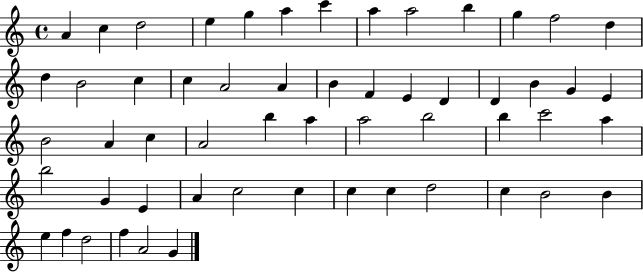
A4/q C5/q D5/h E5/q G5/q A5/q C6/q A5/q A5/h B5/q G5/q F5/h D5/q D5/q B4/h C5/q C5/q A4/h A4/q B4/q F4/q E4/q D4/q D4/q B4/q G4/q E4/q B4/h A4/q C5/q A4/h B5/q A5/q A5/h B5/h B5/q C6/h A5/q B5/h G4/q E4/q A4/q C5/h C5/q C5/q C5/q D5/h C5/q B4/h B4/q E5/q F5/q D5/h F5/q A4/h G4/q